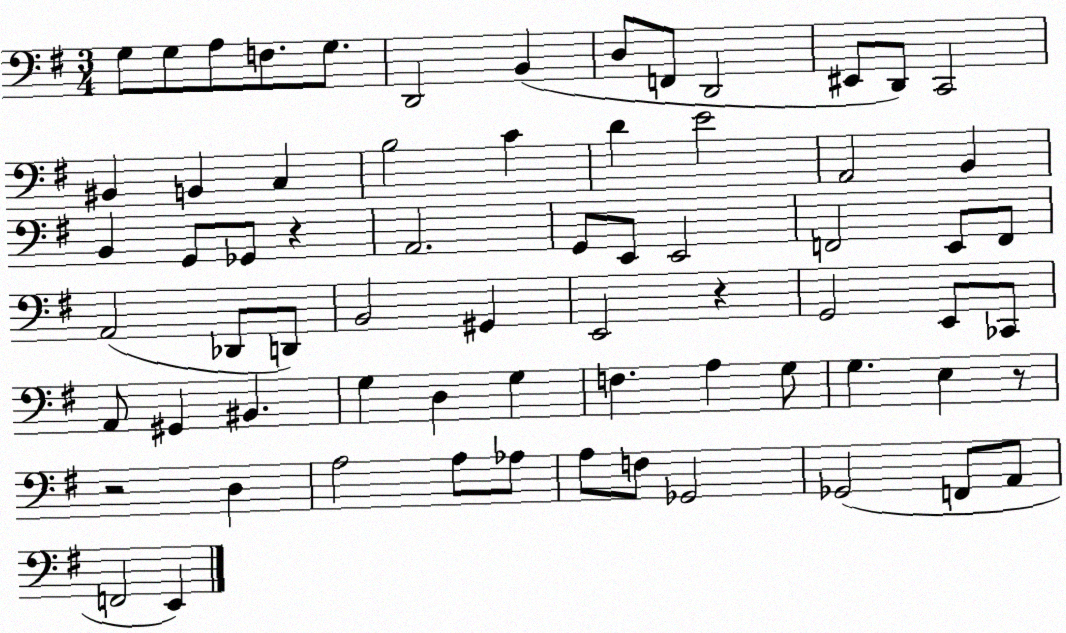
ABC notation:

X:1
T:
M:3/4
L:1/8
K:G clef=bass
G, G, A, =F,3/2 G,3/2 | D,,4 (B,,2 | D, =F,, D,,4 | ^E,, D,,) C,,4 |
^B,,2 =B,,2 C,2 | B,4 C2 | D2 E4 | A,,4 B,,2 |
B,,2 G,, _G,, z2 | A,,6 | G,, E,, E,,4 | =F,,4 E,, =F,, |
(A,,4 _D,, =D,,) | B,,4 ^G,,2 | E,,4 z2 | G,,4 E,, _C,, |
A,, ^G,,2 ^B,,3 | G,2 D,2 G,2 | =F,3 A,2 G, | G,3 E,2 z |
z4 D,2 | A,4 A, _A, | A, =F, _G,,4 | (_G,,4 =F,, A,, |
=F,,4 E,,2) |]